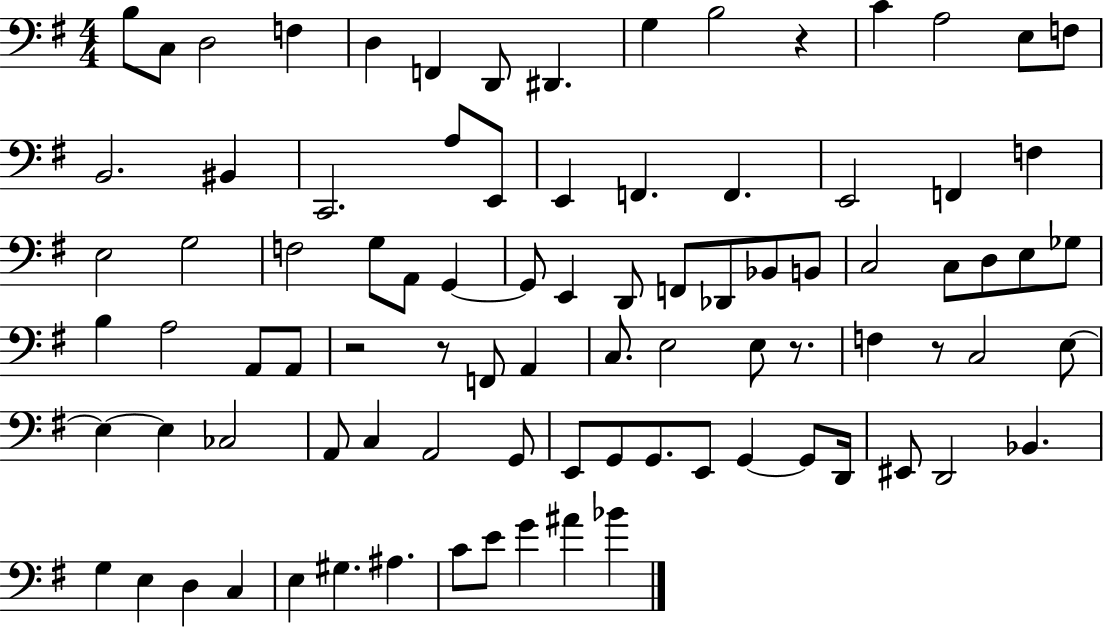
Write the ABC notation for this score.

X:1
T:
M:4/4
L:1/8
K:G clef=bass
B, C, D,4 =F,2 | D,2 =F,,2 D,, ^D,,3 | G,2 B,4 z2 | C2 A,4 E, =F, |
B,,6 ^B,,2 | C,,6 A, E,, | E,,2 =F,,3 =F,,3 | E,,4 =F,,2 =F,2 |
E,4 G,4 | =F,4 G, A,, G,,2- | G,, E,,2 D,, =F,, _D,, _B,, =B,, | C,4 C, D, E, _G, |
B,2 A,4 A,, A,, | z4 z =F,, A,,2 | C,3/2 E,4 E, z3/2 | =F,2 z C,4 E,- |
E,2- E,2 _C,4 | A,, C,2 A,,4 G,, | E,, G,, G,,3/2 E,, G,,2- G,, D,,/2 | ^E,, D,,4 _B,,3 |
G,2 E,2 D,2 C,2 | E,2 ^G,3 ^A,3 | C E G2 ^A2 _B2 |]